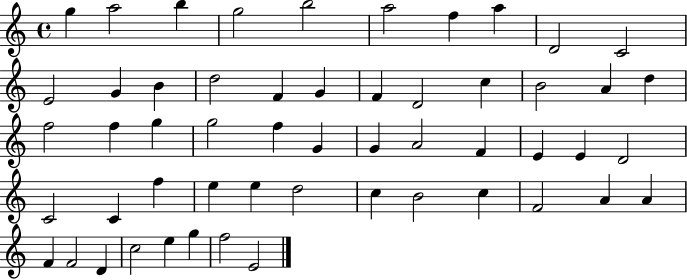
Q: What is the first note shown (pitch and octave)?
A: G5